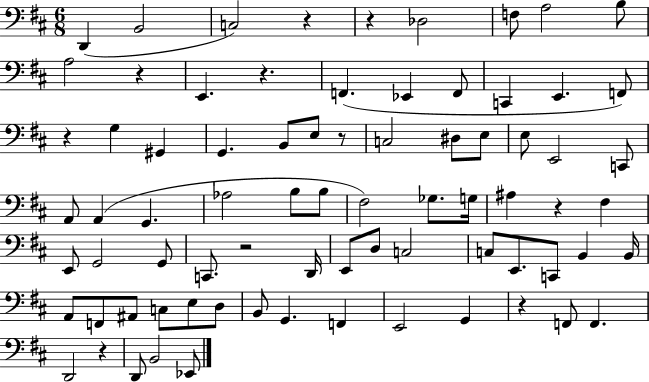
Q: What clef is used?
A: bass